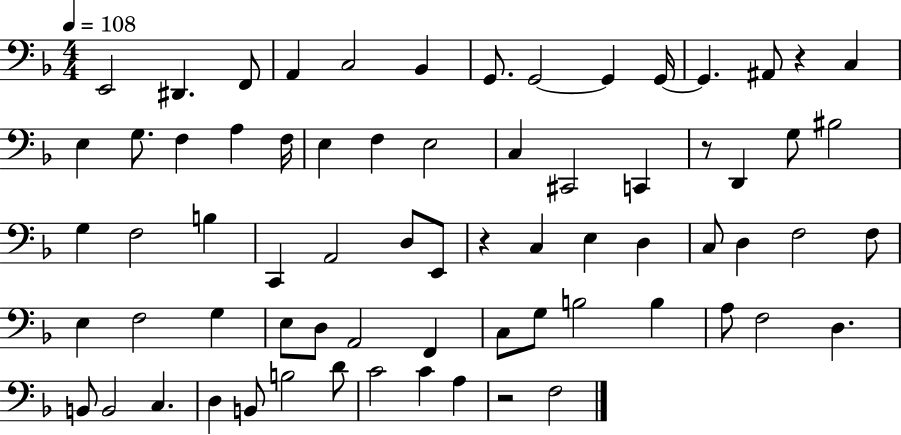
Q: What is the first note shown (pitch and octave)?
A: E2